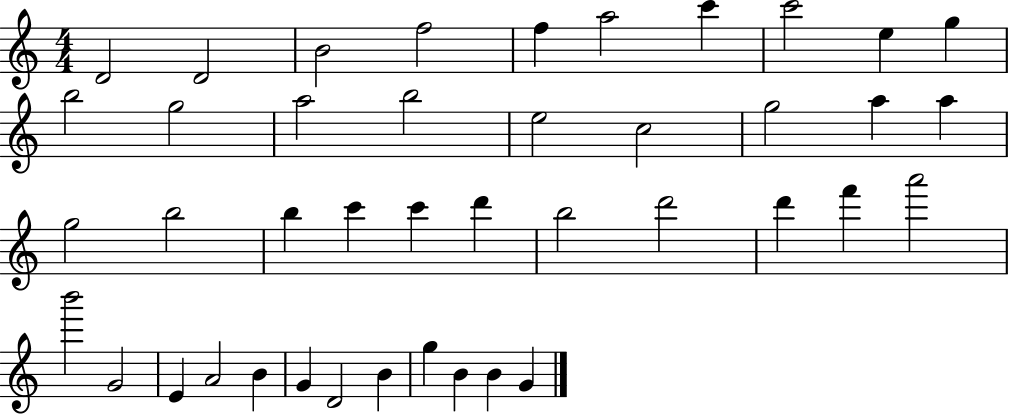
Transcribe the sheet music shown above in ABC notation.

X:1
T:
M:4/4
L:1/8
K:C
D4 D4 | B4 f4 | f2 a4 c'2 | c'4 e2 g2 |
b4 g4 | a4 b4 | e4 c4 | g4 a2 a2 |
g4 b4 | b2 c'2 c'2 d'2 | b4 d'4 | d'2 f'2 a'4 |
b'4 G4 | E2 A4 B2 | G2 D4 B2 | g2 B2 B2 G2 |]